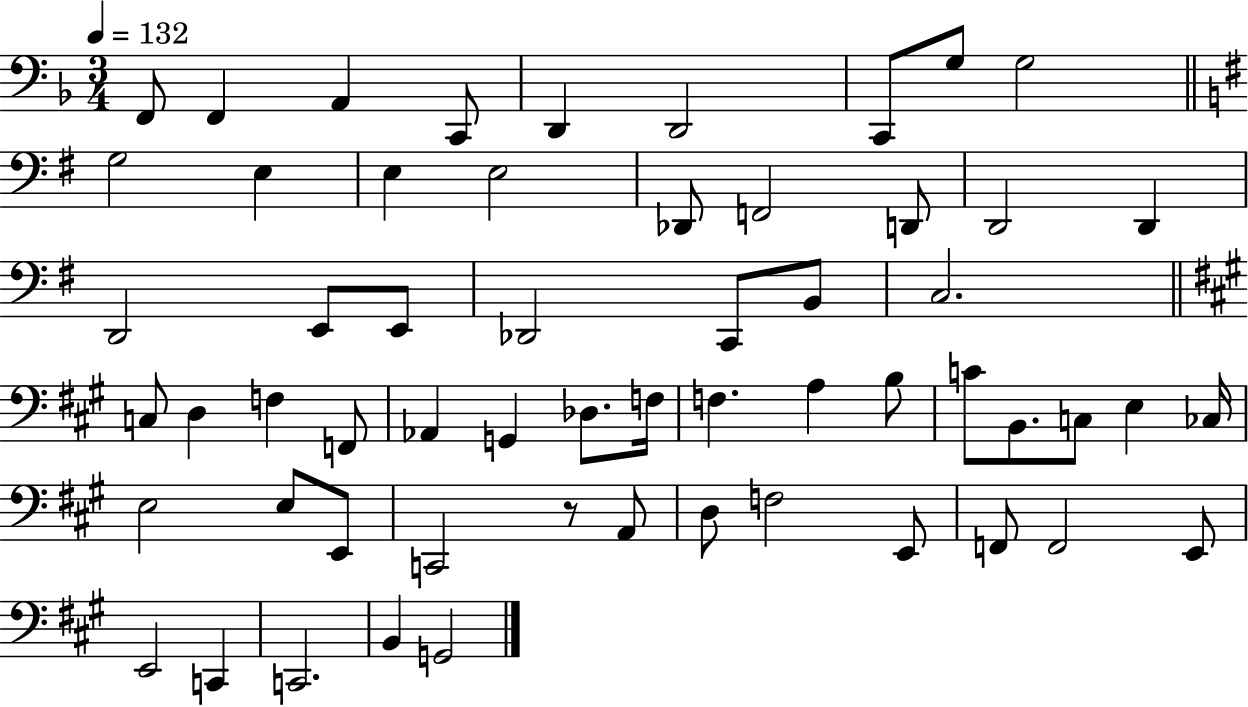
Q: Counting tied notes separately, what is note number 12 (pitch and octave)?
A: E3